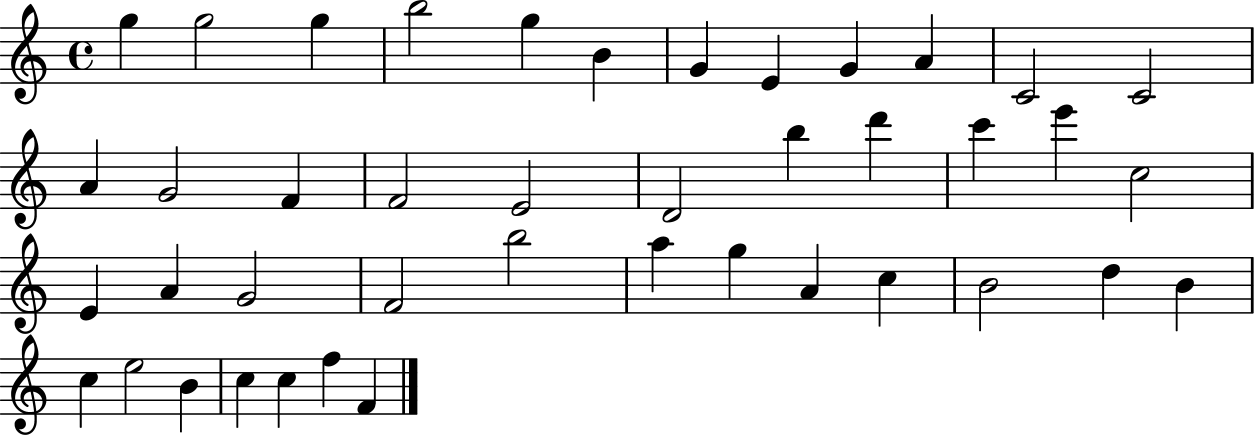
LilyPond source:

{
  \clef treble
  \time 4/4
  \defaultTimeSignature
  \key c \major
  g''4 g''2 g''4 | b''2 g''4 b'4 | g'4 e'4 g'4 a'4 | c'2 c'2 | \break a'4 g'2 f'4 | f'2 e'2 | d'2 b''4 d'''4 | c'''4 e'''4 c''2 | \break e'4 a'4 g'2 | f'2 b''2 | a''4 g''4 a'4 c''4 | b'2 d''4 b'4 | \break c''4 e''2 b'4 | c''4 c''4 f''4 f'4 | \bar "|."
}